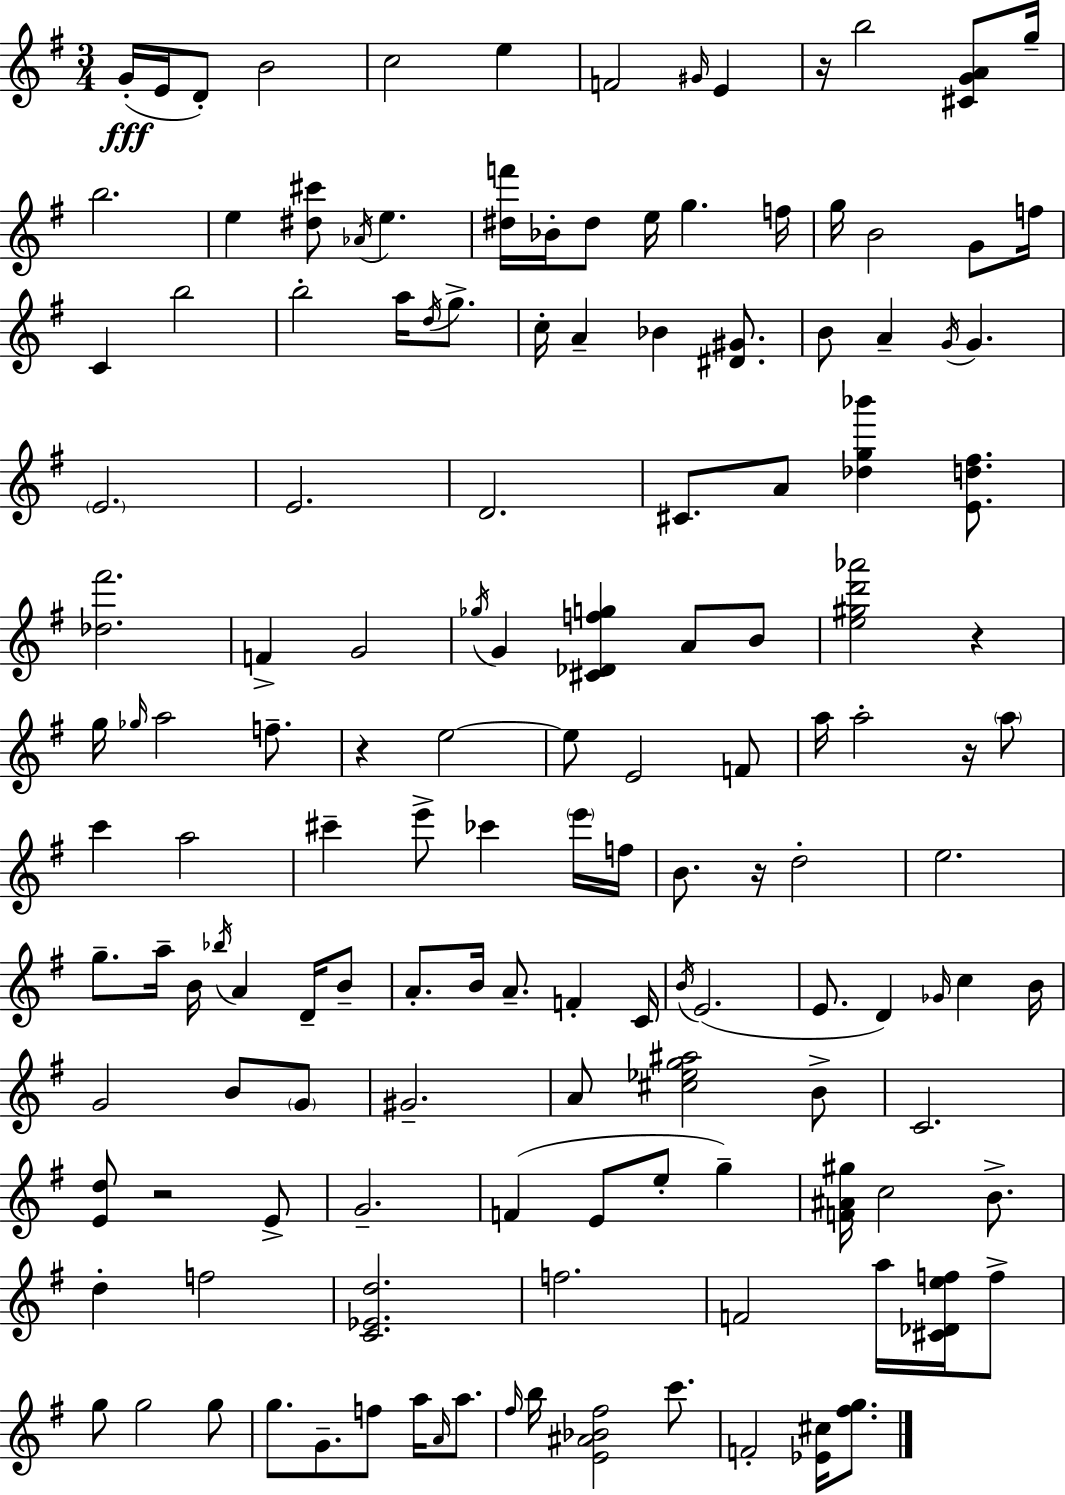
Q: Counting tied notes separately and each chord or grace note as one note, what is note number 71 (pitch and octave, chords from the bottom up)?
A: C#6